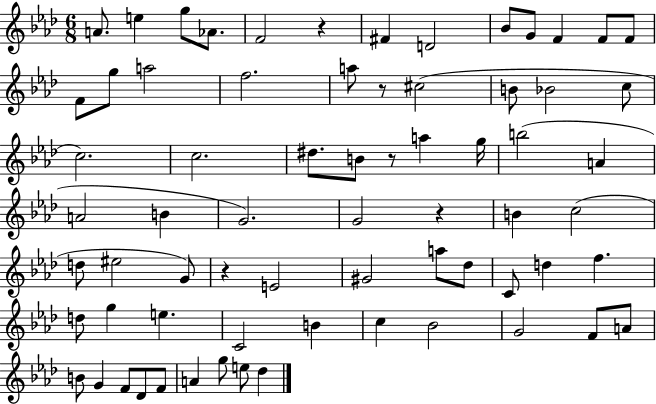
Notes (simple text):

A4/e. E5/q G5/e Ab4/e. F4/h R/q F#4/q D4/h Bb4/e G4/e F4/q F4/e F4/e F4/e G5/e A5/h F5/h. A5/e R/e C#5/h B4/e Bb4/h C5/e C5/h. C5/h. D#5/e. B4/e R/e A5/q G5/s B5/h A4/q A4/h B4/q G4/h. G4/h R/q B4/q C5/h D5/e E#5/h G4/e R/q E4/h G#4/h A5/e Db5/e C4/e D5/q F5/q. D5/e G5/q E5/q. C4/h B4/q C5/q Bb4/h G4/h F4/e A4/e B4/e G4/q F4/e Db4/e F4/e A4/q G5/e E5/e Db5/q